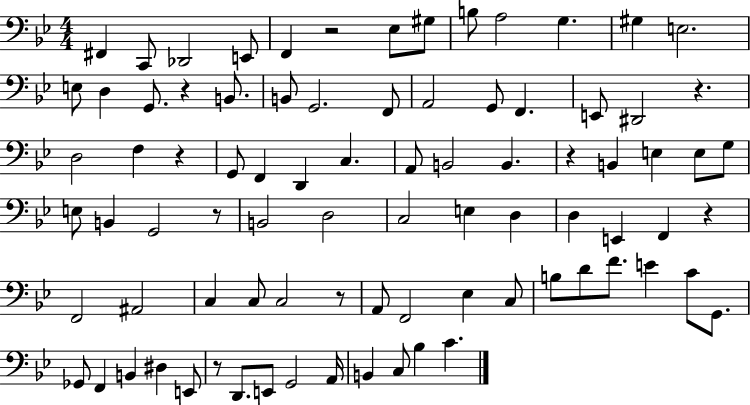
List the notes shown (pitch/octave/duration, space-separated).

F#2/q C2/e Db2/h E2/e F2/q R/h Eb3/e G#3/e B3/e A3/h G3/q. G#3/q E3/h. E3/e D3/q G2/e. R/q B2/e. B2/e G2/h. F2/e A2/h G2/e F2/q. E2/e D#2/h R/q. D3/h F3/q R/q G2/e F2/q D2/q C3/q. A2/e B2/h B2/q. R/q B2/q E3/q E3/e G3/e E3/e B2/q G2/h R/e B2/h D3/h C3/h E3/q D3/q D3/q E2/q F2/q R/q F2/h A#2/h C3/q C3/e C3/h R/e A2/e F2/h Eb3/q C3/e B3/e D4/e F4/e. E4/q C4/e G2/e. Gb2/e F2/q B2/q D#3/q E2/e R/e D2/e. E2/e G2/h A2/s B2/q C3/e Bb3/q C4/q.